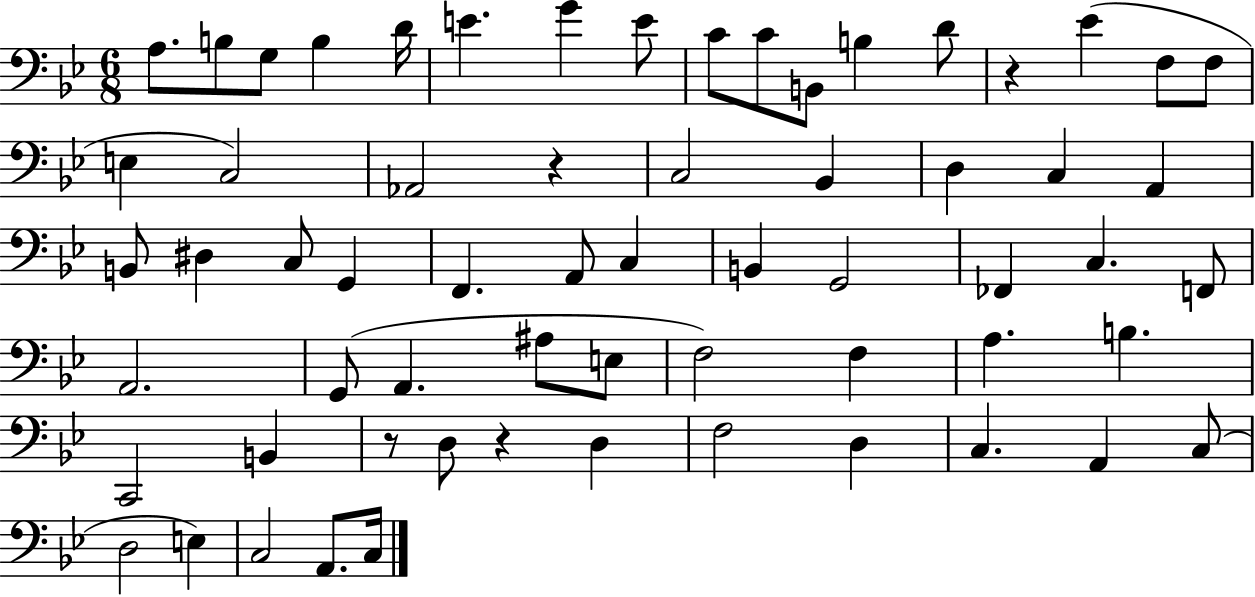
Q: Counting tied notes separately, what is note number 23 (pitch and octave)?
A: C3